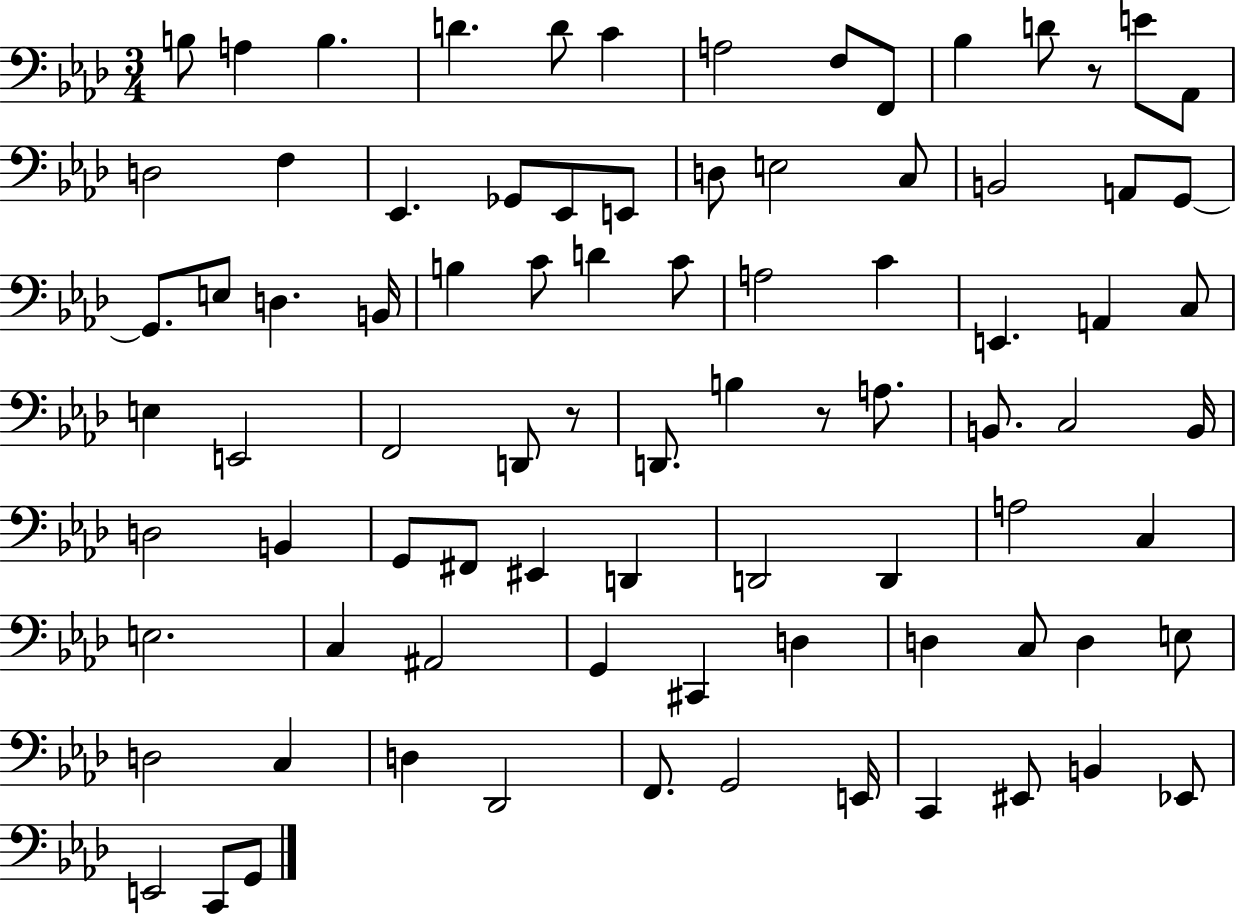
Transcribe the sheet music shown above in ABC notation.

X:1
T:
M:3/4
L:1/8
K:Ab clef=bass
=B, =A,2 =B,3 | =D3 =D C2 | =A,4 F, F,, | B,2 =D z =E A,, |
=D,4 F,2 | E,,3 _G,, E,, =E,, | =D, =E,4 C, | =B,,4 =A,, G,,- |
G,,3/2 =E, =D,3 =B,,/2 | =B,2 C =D2 C | =A,4 C2 | =E,,3 =A,,2 C, |
=E,2 =E,,4 | F,,4 =D,, z | =D,,3/2 =B,2 z =A,3/2 | =B,,3/2 C,4 =B,,/2 |
=D,4 =B,,2 | G,, ^F,, ^E,,2 =D,,2 | =D,,4 =D,,2 | =A,4 C,2 |
=E,6 | C,2 ^A,,4 | G,,2 ^C,,2 =D,2 | =D,2 C, =D,2 =E, |
=D,4 C,2 | =D,2 _D,,4 | F,,3/2 G,,4 =E,,/2 | C,,2 ^E,, =B,,2 _E,, |
=E,,4 C,, G,, |]